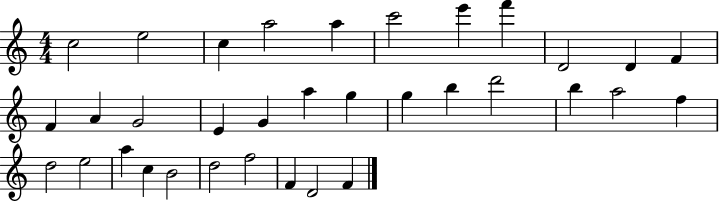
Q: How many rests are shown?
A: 0